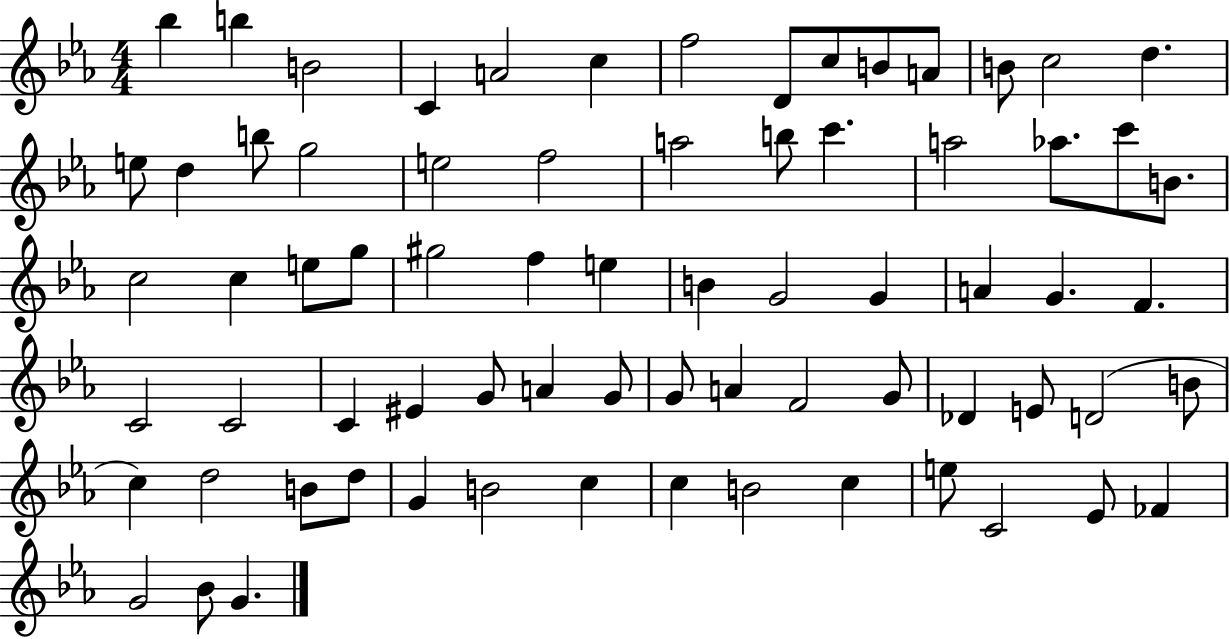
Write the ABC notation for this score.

X:1
T:
M:4/4
L:1/8
K:Eb
b2 =b2 =B4 | C2 =A4 c2 | f4 D c =B =A | =B c4 d3 |
=e d2 =b g4 | =e4 f4 | =a4 =b c'3 | =a4 _a3/2 c' =B3/2 |
c4 c2 =e g | ^g4 f2 =e2 | =B2 G4 G2 | =A2 G3 F3 |
C4 C4 | C2 ^E2 G =A2 G | G =A2 F4 G | _D2 =E (=D4 =B |
c2) d4 =B d | G2 =B4 c2 | c2 =B4 c2 | =e C4 _E _F2 |
G4 B G3 |]